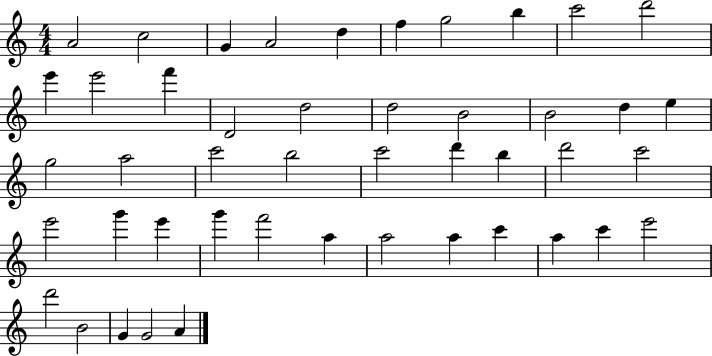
A4/h C5/h G4/q A4/h D5/q F5/q G5/h B5/q C6/h D6/h E6/q E6/h F6/q D4/h D5/h D5/h B4/h B4/h D5/q E5/q G5/h A5/h C6/h B5/h C6/h D6/q B5/q D6/h C6/h E6/h G6/q E6/q G6/q F6/h A5/q A5/h A5/q C6/q A5/q C6/q E6/h D6/h B4/h G4/q G4/h A4/q